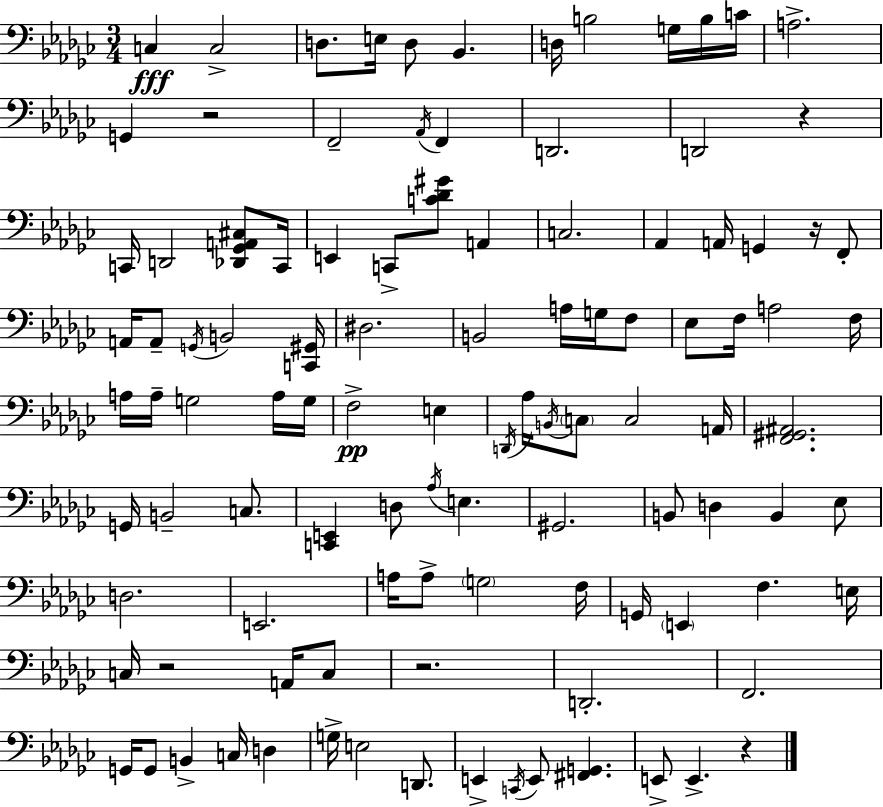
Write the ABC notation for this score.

X:1
T:
M:3/4
L:1/8
K:Ebm clef=bass
!fff!=C,2 !accent!=C,4 | =D,3/2 =E,/2 =D, B,,3 | =D,/2 =B,4 =G,/2 =B,/2 =C/2 | !accent!=A,6 |
=G,,2 z4 | !tenuto!F,,4 {/A,,/2} F,,2 | =D,,6 | =D,,4 z2 |
=C,,/2 =D,,4 [_D,,G,,=A,,^C,] =C,,/2 | =E,,2 !accent!=C,, [=CD^G] =A,,2 | =C,6 | A,,2 =A,,/2 =G,,2 z/2 .F,, |
=A,,/2 !tenuto!=A,, {/=G,,/2} =B,,4 [=C,,^G,,]/2 | ^D,6 | =B,,4 =A,/2 =G,/2 F, | E, F,/2 =A,4 F,/2 |
=A,/2 !tenuto!=A,/2 =G,4 =A,/2 =G,/2 | !pp!!accent!F,4 =E,2 | {/=D,,/2} A,/2 {/=B,,/2} =C, =C,4 =A,,/2 | [F,,^G,,^A,,]6 |
=G,,/2 !tenuto!=B,,4 =C,3/2 | [=C,,=E,,]2 =D, {/A,/2} =E,3 | ^G,,6 | =B,, =D,2 =B,,2 E, |
=D,6 | =E,,6 | =A,/2 !accent!=A, =G,4 F,/2 | =G,,/2 =E,,2 F,3 =E,/2 |
=C,/2 z4 =A,,/2 =C, | z6 | .=D,,6 | F,,6 |
=G,,/2 =G,, !accent!=B,,2 =C,/2 =D,2 | !accent!=G,/2 =E,4 =D,,3/2 | !accent!=E,,2 {/=C,,/2} =E,, [^F,,=G,,]3 | !accent!=E,, !accent!=E,,3 z2 |]